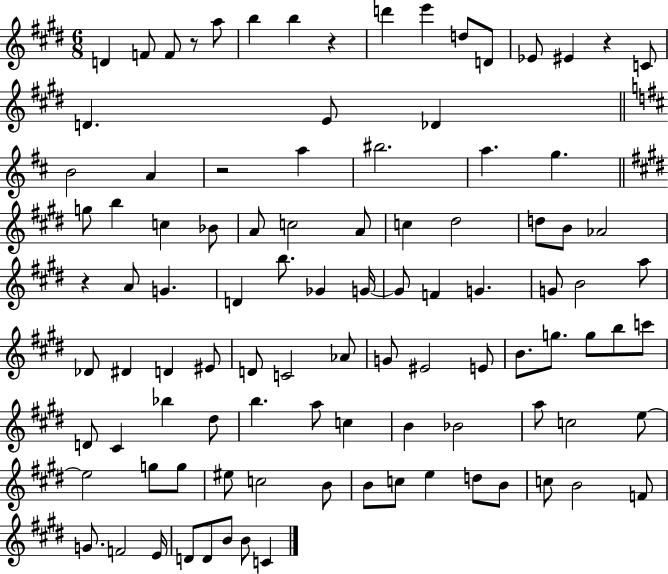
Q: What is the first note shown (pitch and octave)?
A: D4